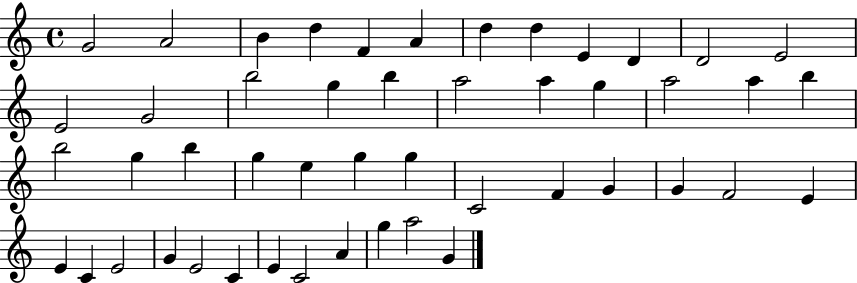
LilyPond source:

{
  \clef treble
  \time 4/4
  \defaultTimeSignature
  \key c \major
  g'2 a'2 | b'4 d''4 f'4 a'4 | d''4 d''4 e'4 d'4 | d'2 e'2 | \break e'2 g'2 | b''2 g''4 b''4 | a''2 a''4 g''4 | a''2 a''4 b''4 | \break b''2 g''4 b''4 | g''4 e''4 g''4 g''4 | c'2 f'4 g'4 | g'4 f'2 e'4 | \break e'4 c'4 e'2 | g'4 e'2 c'4 | e'4 c'2 a'4 | g''4 a''2 g'4 | \break \bar "|."
}